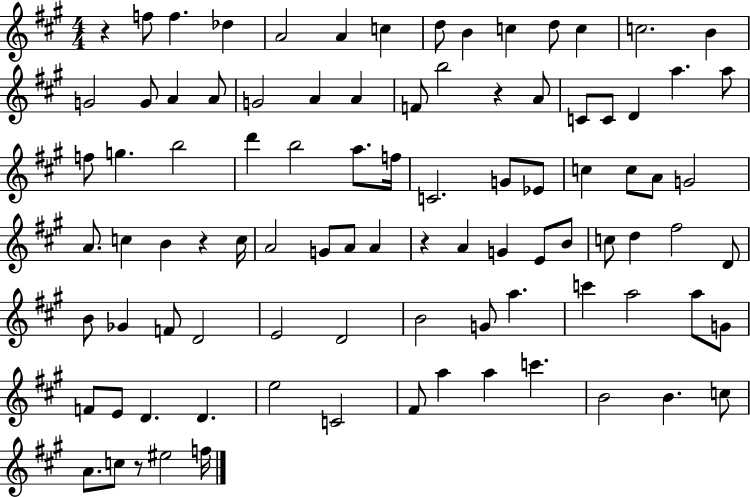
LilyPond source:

{
  \clef treble
  \numericTimeSignature
  \time 4/4
  \key a \major
  r4 f''8 f''4. des''4 | a'2 a'4 c''4 | d''8 b'4 c''4 d''8 c''4 | c''2. b'4 | \break g'2 g'8 a'4 a'8 | g'2 a'4 a'4 | f'8 b''2 r4 a'8 | c'8 c'8 d'4 a''4. a''8 | \break f''8 g''4. b''2 | d'''4 b''2 a''8. f''16 | c'2. g'8 ees'8 | c''4 c''8 a'8 g'2 | \break a'8. c''4 b'4 r4 c''16 | a'2 g'8 a'8 a'4 | r4 a'4 g'4 e'8 b'8 | c''8 d''4 fis''2 d'8 | \break b'8 ges'4 f'8 d'2 | e'2 d'2 | b'2 g'8 a''4. | c'''4 a''2 a''8 g'8 | \break f'8 e'8 d'4. d'4. | e''2 c'2 | fis'8 a''4 a''4 c'''4. | b'2 b'4. c''8 | \break a'8. c''8 r8 eis''2 f''16 | \bar "|."
}